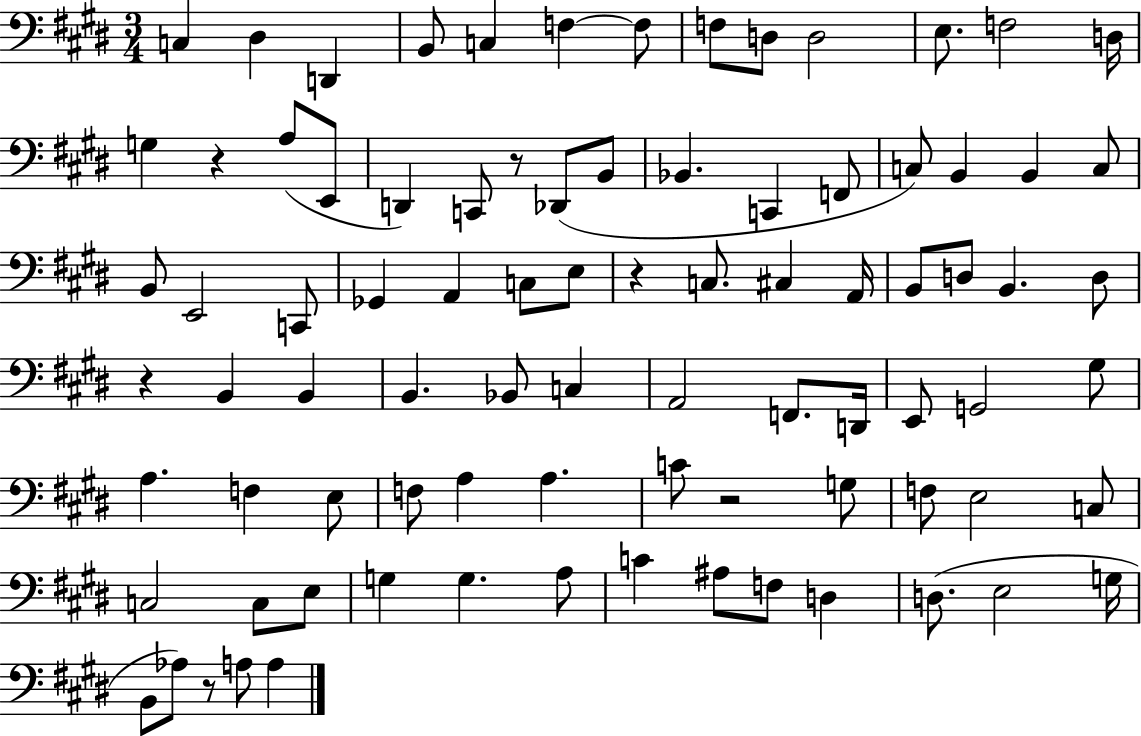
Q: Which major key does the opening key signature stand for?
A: E major